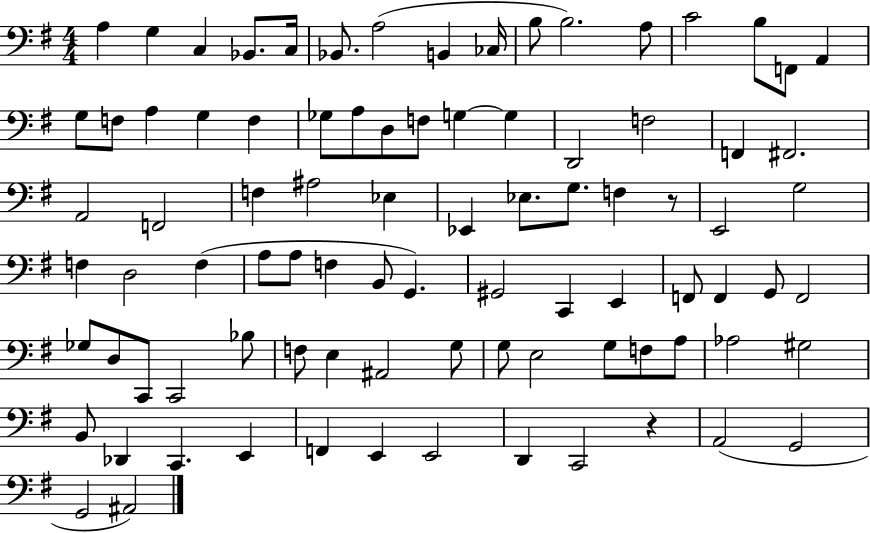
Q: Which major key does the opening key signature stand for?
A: G major